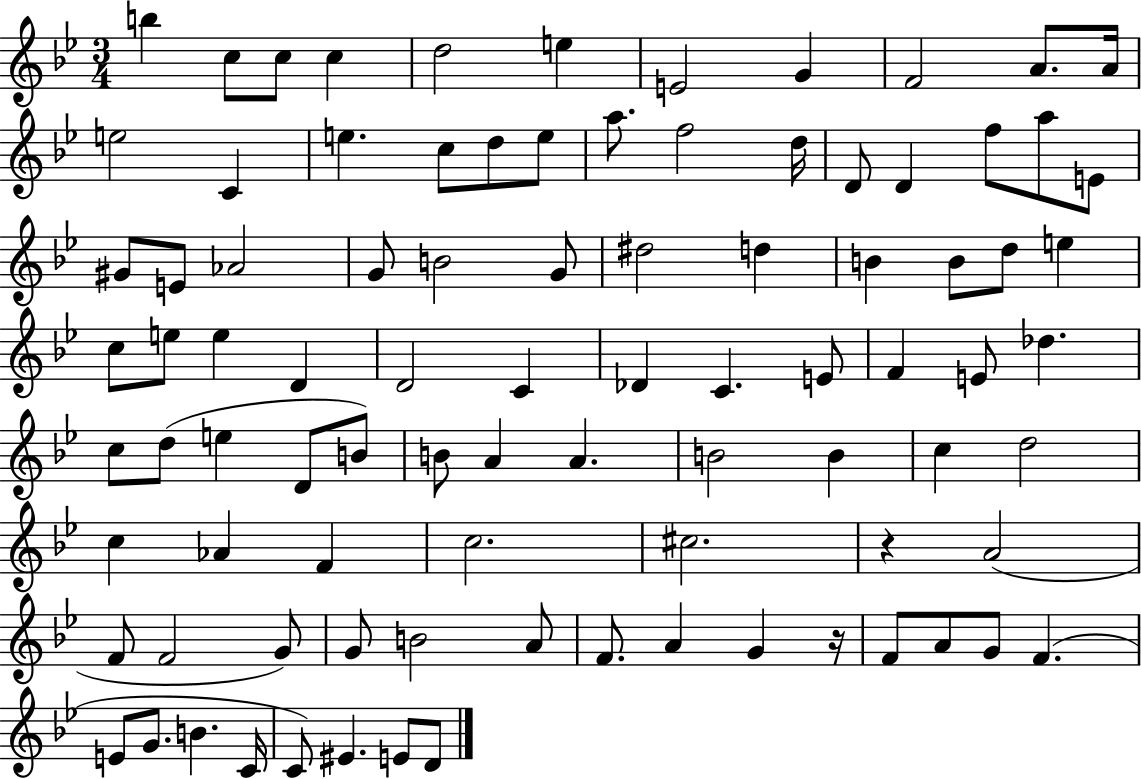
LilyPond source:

{
  \clef treble
  \numericTimeSignature
  \time 3/4
  \key bes \major
  b''4 c''8 c''8 c''4 | d''2 e''4 | e'2 g'4 | f'2 a'8. a'16 | \break e''2 c'4 | e''4. c''8 d''8 e''8 | a''8. f''2 d''16 | d'8 d'4 f''8 a''8 e'8 | \break gis'8 e'8 aes'2 | g'8 b'2 g'8 | dis''2 d''4 | b'4 b'8 d''8 e''4 | \break c''8 e''8 e''4 d'4 | d'2 c'4 | des'4 c'4. e'8 | f'4 e'8 des''4. | \break c''8 d''8( e''4 d'8 b'8) | b'8 a'4 a'4. | b'2 b'4 | c''4 d''2 | \break c''4 aes'4 f'4 | c''2. | cis''2. | r4 a'2( | \break f'8 f'2 g'8) | g'8 b'2 a'8 | f'8. a'4 g'4 r16 | f'8 a'8 g'8 f'4.( | \break e'8 g'8. b'4. c'16 | c'8) eis'4. e'8 d'8 | \bar "|."
}